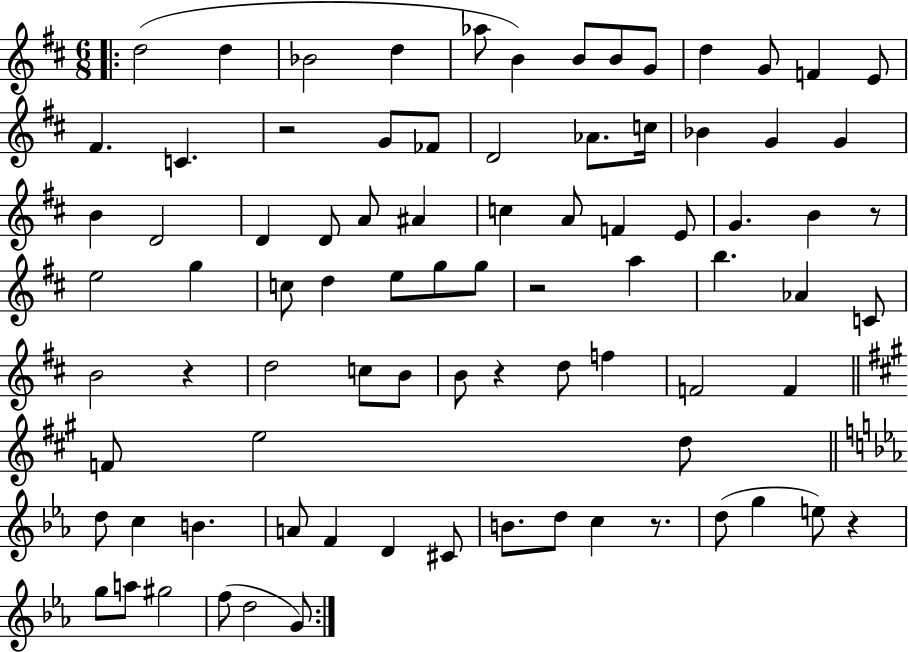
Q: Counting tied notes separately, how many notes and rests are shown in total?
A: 84